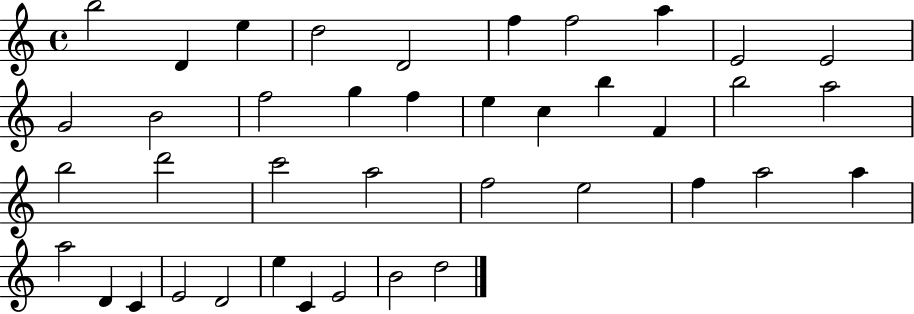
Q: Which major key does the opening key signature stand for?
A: C major